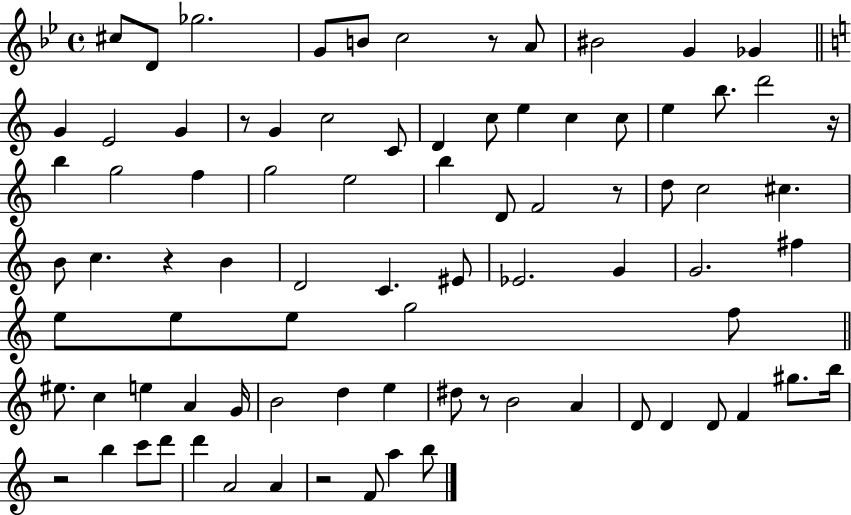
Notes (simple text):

C#5/e D4/e Gb5/h. G4/e B4/e C5/h R/e A4/e B#4/h G4/q Gb4/q G4/q E4/h G4/q R/e G4/q C5/h C4/e D4/q C5/e E5/q C5/q C5/e E5/q B5/e. D6/h R/s B5/q G5/h F5/q G5/h E5/h B5/q D4/e F4/h R/e D5/e C5/h C#5/q. B4/e C5/q. R/q B4/q D4/h C4/q. E#4/e Eb4/h. G4/q G4/h. F#5/q E5/e E5/e E5/e G5/h F5/e E#5/e. C5/q E5/q A4/q G4/s B4/h D5/q E5/q D#5/e R/e B4/h A4/q D4/e D4/q D4/e F4/q G#5/e. B5/s R/h B5/q C6/e D6/e D6/q A4/h A4/q R/h F4/e A5/q B5/e